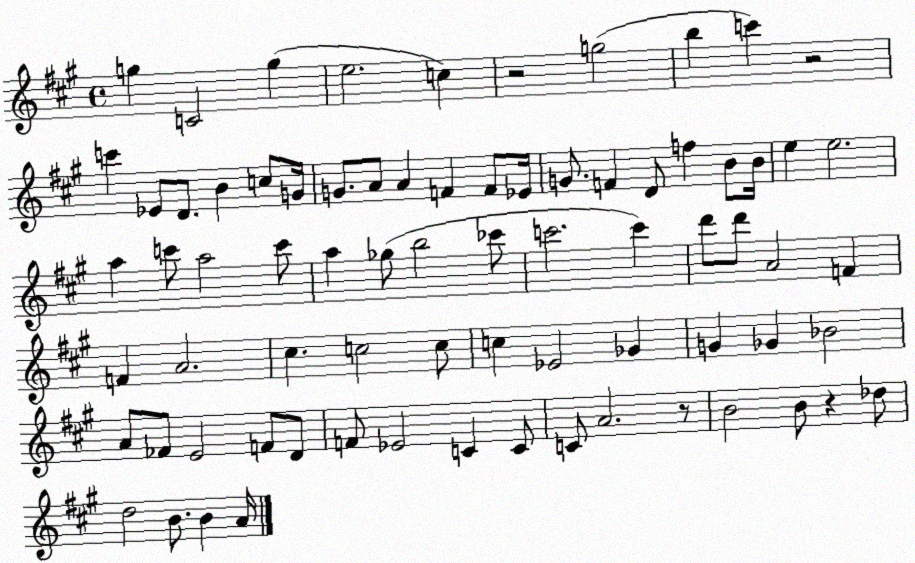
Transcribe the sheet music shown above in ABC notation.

X:1
T:
M:C
L:1/8
K:A
=g2 =C4 (=g2 | e6 =c2) | z4 (=g4 | b2 =c'2) z4 |
=c'2 _E D3/2 B2 =c =G/2 | =G3/2 A A2 =F2 =F _E/2 | =G3/2 =F2 D =f2 B B/2 | e2 e6 |
a2 =c' a4 =c' | a2 (_g b4 _c' | =c'6 =c'2) | d' d' A4 =F2 |
=F2 A6 | c3 =c4 =c | =c2 _E4 _G2 | =G2 _G2 _B4 |
A _F E4 =F D | =F _E4 =C2 =C | =C A6 z | B4 B z2 _d |
d4 B3/2 B2 A/2 |]